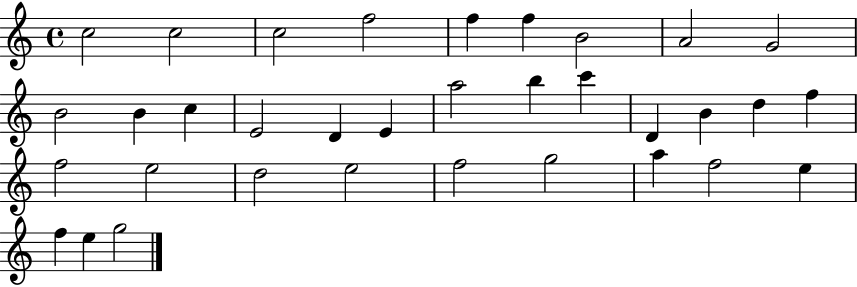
C5/h C5/h C5/h F5/h F5/q F5/q B4/h A4/h G4/h B4/h B4/q C5/q E4/h D4/q E4/q A5/h B5/q C6/q D4/q B4/q D5/q F5/q F5/h E5/h D5/h E5/h F5/h G5/h A5/q F5/h E5/q F5/q E5/q G5/h